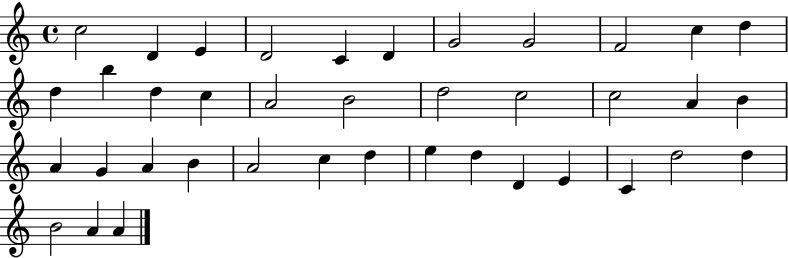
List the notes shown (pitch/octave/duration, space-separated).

C5/h D4/q E4/q D4/h C4/q D4/q G4/h G4/h F4/h C5/q D5/q D5/q B5/q D5/q C5/q A4/h B4/h D5/h C5/h C5/h A4/q B4/q A4/q G4/q A4/q B4/q A4/h C5/q D5/q E5/q D5/q D4/q E4/q C4/q D5/h D5/q B4/h A4/q A4/q